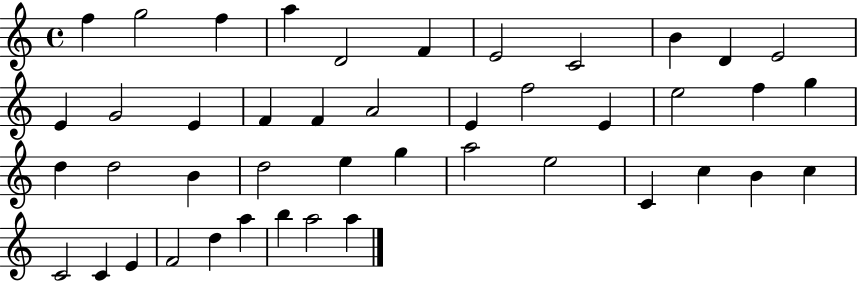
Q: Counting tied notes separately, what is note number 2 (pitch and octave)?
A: G5